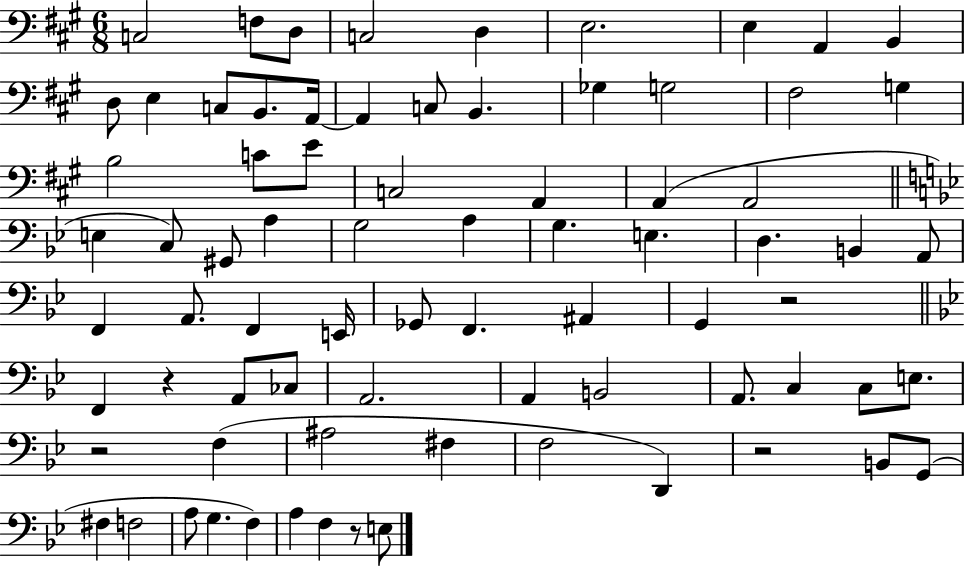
{
  \clef bass
  \numericTimeSignature
  \time 6/8
  \key a \major
  c2 f8 d8 | c2 d4 | e2. | e4 a,4 b,4 | \break d8 e4 c8 b,8. a,16~ | a,4 c8 b,4. | ges4 g2 | fis2 g4 | \break b2 c'8 e'8 | c2 a,4 | a,4( a,2 | \bar "||" \break \key bes \major e4 c8) gis,8 a4 | g2 a4 | g4. e4. | d4. b,4 a,8 | \break f,4 a,8. f,4 e,16 | ges,8 f,4. ais,4 | g,4 r2 | \bar "||" \break \key g \minor f,4 r4 a,8 ces8 | a,2. | a,4 b,2 | a,8. c4 c8 e8. | \break r2 f4( | ais2 fis4 | f2 d,4) | r2 b,8 g,8( | \break fis4 f2 | a8 g4. f4) | a4 f4 r8 e8 | \bar "|."
}